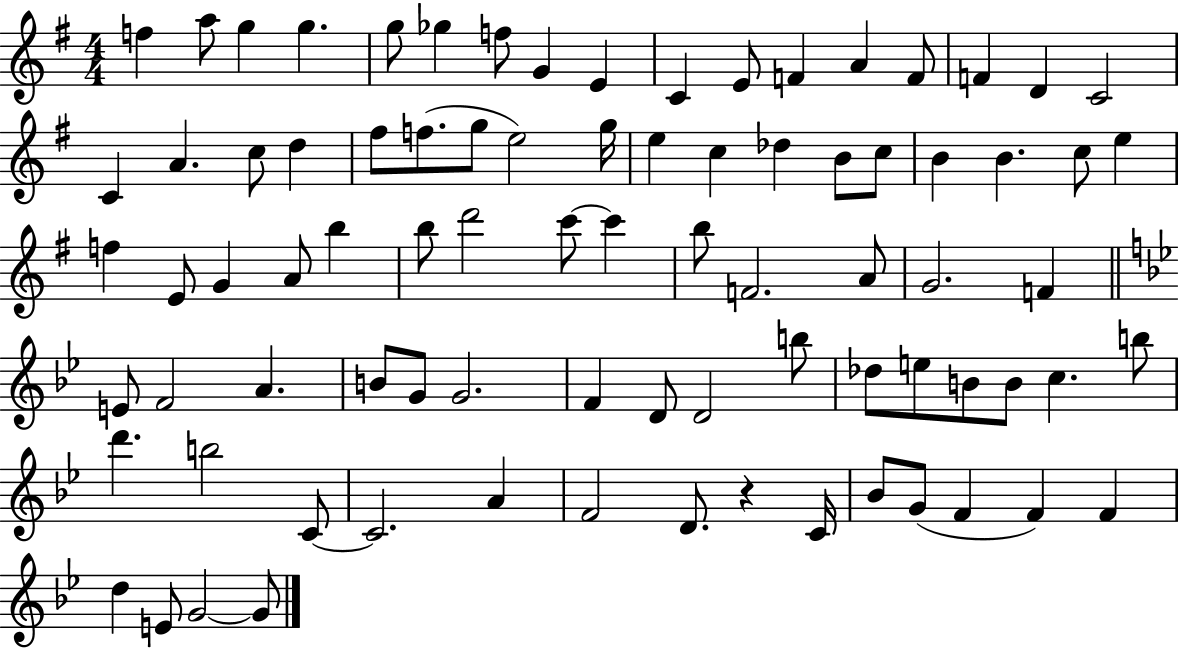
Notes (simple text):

F5/q A5/e G5/q G5/q. G5/e Gb5/q F5/e G4/q E4/q C4/q E4/e F4/q A4/q F4/e F4/q D4/q C4/h C4/q A4/q. C5/e D5/q F#5/e F5/e. G5/e E5/h G5/s E5/q C5/q Db5/q B4/e C5/e B4/q B4/q. C5/e E5/q F5/q E4/e G4/q A4/e B5/q B5/e D6/h C6/e C6/q B5/e F4/h. A4/e G4/h. F4/q E4/e F4/h A4/q. B4/e G4/e G4/h. F4/q D4/e D4/h B5/e Db5/e E5/e B4/e B4/e C5/q. B5/e D6/q. B5/h C4/e C4/h. A4/q F4/h D4/e. R/q C4/s Bb4/e G4/e F4/q F4/q F4/q D5/q E4/e G4/h G4/e